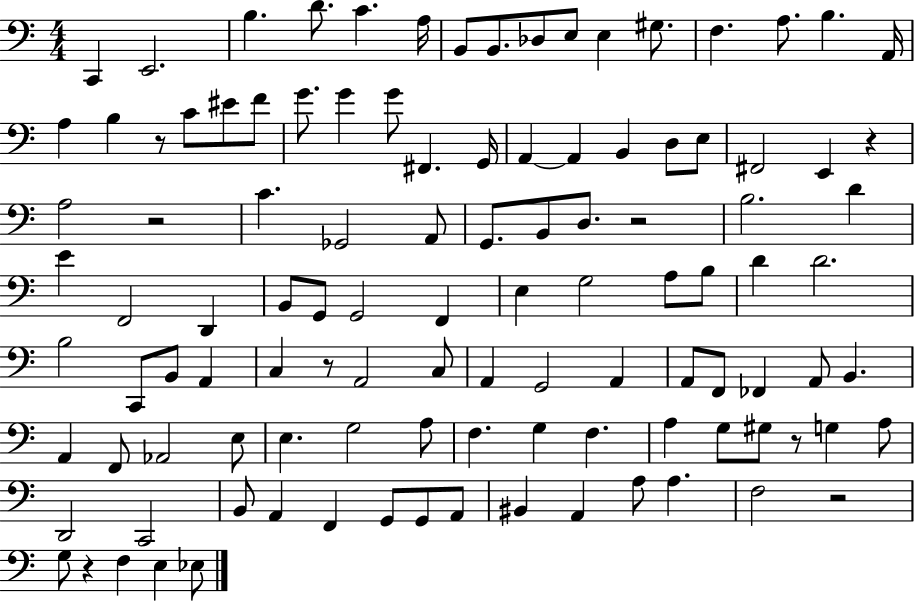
C2/q E2/h. B3/q. D4/e. C4/q. A3/s B2/e B2/e. Db3/e E3/e E3/q G#3/e. F3/q. A3/e. B3/q. A2/s A3/q B3/q R/e C4/e E#4/e F4/e G4/e. G4/q G4/e F#2/q. G2/s A2/q A2/q B2/q D3/e E3/e F#2/h E2/q R/q A3/h R/h C4/q. Gb2/h A2/e G2/e. B2/e D3/e. R/h B3/h. D4/q E4/q F2/h D2/q B2/e G2/e G2/h F2/q E3/q G3/h A3/e B3/e D4/q D4/h. B3/h C2/e B2/e A2/q C3/q R/e A2/h C3/e A2/q G2/h A2/q A2/e F2/e Fb2/q A2/e B2/q. A2/q F2/e Ab2/h E3/e E3/q. G3/h A3/e F3/q. G3/q F3/q. A3/q G3/e G#3/e R/e G3/q A3/e D2/h C2/h B2/e A2/q F2/q G2/e G2/e A2/e B#2/q A2/q A3/e A3/q. F3/h R/h G3/e R/q F3/q E3/q Eb3/e